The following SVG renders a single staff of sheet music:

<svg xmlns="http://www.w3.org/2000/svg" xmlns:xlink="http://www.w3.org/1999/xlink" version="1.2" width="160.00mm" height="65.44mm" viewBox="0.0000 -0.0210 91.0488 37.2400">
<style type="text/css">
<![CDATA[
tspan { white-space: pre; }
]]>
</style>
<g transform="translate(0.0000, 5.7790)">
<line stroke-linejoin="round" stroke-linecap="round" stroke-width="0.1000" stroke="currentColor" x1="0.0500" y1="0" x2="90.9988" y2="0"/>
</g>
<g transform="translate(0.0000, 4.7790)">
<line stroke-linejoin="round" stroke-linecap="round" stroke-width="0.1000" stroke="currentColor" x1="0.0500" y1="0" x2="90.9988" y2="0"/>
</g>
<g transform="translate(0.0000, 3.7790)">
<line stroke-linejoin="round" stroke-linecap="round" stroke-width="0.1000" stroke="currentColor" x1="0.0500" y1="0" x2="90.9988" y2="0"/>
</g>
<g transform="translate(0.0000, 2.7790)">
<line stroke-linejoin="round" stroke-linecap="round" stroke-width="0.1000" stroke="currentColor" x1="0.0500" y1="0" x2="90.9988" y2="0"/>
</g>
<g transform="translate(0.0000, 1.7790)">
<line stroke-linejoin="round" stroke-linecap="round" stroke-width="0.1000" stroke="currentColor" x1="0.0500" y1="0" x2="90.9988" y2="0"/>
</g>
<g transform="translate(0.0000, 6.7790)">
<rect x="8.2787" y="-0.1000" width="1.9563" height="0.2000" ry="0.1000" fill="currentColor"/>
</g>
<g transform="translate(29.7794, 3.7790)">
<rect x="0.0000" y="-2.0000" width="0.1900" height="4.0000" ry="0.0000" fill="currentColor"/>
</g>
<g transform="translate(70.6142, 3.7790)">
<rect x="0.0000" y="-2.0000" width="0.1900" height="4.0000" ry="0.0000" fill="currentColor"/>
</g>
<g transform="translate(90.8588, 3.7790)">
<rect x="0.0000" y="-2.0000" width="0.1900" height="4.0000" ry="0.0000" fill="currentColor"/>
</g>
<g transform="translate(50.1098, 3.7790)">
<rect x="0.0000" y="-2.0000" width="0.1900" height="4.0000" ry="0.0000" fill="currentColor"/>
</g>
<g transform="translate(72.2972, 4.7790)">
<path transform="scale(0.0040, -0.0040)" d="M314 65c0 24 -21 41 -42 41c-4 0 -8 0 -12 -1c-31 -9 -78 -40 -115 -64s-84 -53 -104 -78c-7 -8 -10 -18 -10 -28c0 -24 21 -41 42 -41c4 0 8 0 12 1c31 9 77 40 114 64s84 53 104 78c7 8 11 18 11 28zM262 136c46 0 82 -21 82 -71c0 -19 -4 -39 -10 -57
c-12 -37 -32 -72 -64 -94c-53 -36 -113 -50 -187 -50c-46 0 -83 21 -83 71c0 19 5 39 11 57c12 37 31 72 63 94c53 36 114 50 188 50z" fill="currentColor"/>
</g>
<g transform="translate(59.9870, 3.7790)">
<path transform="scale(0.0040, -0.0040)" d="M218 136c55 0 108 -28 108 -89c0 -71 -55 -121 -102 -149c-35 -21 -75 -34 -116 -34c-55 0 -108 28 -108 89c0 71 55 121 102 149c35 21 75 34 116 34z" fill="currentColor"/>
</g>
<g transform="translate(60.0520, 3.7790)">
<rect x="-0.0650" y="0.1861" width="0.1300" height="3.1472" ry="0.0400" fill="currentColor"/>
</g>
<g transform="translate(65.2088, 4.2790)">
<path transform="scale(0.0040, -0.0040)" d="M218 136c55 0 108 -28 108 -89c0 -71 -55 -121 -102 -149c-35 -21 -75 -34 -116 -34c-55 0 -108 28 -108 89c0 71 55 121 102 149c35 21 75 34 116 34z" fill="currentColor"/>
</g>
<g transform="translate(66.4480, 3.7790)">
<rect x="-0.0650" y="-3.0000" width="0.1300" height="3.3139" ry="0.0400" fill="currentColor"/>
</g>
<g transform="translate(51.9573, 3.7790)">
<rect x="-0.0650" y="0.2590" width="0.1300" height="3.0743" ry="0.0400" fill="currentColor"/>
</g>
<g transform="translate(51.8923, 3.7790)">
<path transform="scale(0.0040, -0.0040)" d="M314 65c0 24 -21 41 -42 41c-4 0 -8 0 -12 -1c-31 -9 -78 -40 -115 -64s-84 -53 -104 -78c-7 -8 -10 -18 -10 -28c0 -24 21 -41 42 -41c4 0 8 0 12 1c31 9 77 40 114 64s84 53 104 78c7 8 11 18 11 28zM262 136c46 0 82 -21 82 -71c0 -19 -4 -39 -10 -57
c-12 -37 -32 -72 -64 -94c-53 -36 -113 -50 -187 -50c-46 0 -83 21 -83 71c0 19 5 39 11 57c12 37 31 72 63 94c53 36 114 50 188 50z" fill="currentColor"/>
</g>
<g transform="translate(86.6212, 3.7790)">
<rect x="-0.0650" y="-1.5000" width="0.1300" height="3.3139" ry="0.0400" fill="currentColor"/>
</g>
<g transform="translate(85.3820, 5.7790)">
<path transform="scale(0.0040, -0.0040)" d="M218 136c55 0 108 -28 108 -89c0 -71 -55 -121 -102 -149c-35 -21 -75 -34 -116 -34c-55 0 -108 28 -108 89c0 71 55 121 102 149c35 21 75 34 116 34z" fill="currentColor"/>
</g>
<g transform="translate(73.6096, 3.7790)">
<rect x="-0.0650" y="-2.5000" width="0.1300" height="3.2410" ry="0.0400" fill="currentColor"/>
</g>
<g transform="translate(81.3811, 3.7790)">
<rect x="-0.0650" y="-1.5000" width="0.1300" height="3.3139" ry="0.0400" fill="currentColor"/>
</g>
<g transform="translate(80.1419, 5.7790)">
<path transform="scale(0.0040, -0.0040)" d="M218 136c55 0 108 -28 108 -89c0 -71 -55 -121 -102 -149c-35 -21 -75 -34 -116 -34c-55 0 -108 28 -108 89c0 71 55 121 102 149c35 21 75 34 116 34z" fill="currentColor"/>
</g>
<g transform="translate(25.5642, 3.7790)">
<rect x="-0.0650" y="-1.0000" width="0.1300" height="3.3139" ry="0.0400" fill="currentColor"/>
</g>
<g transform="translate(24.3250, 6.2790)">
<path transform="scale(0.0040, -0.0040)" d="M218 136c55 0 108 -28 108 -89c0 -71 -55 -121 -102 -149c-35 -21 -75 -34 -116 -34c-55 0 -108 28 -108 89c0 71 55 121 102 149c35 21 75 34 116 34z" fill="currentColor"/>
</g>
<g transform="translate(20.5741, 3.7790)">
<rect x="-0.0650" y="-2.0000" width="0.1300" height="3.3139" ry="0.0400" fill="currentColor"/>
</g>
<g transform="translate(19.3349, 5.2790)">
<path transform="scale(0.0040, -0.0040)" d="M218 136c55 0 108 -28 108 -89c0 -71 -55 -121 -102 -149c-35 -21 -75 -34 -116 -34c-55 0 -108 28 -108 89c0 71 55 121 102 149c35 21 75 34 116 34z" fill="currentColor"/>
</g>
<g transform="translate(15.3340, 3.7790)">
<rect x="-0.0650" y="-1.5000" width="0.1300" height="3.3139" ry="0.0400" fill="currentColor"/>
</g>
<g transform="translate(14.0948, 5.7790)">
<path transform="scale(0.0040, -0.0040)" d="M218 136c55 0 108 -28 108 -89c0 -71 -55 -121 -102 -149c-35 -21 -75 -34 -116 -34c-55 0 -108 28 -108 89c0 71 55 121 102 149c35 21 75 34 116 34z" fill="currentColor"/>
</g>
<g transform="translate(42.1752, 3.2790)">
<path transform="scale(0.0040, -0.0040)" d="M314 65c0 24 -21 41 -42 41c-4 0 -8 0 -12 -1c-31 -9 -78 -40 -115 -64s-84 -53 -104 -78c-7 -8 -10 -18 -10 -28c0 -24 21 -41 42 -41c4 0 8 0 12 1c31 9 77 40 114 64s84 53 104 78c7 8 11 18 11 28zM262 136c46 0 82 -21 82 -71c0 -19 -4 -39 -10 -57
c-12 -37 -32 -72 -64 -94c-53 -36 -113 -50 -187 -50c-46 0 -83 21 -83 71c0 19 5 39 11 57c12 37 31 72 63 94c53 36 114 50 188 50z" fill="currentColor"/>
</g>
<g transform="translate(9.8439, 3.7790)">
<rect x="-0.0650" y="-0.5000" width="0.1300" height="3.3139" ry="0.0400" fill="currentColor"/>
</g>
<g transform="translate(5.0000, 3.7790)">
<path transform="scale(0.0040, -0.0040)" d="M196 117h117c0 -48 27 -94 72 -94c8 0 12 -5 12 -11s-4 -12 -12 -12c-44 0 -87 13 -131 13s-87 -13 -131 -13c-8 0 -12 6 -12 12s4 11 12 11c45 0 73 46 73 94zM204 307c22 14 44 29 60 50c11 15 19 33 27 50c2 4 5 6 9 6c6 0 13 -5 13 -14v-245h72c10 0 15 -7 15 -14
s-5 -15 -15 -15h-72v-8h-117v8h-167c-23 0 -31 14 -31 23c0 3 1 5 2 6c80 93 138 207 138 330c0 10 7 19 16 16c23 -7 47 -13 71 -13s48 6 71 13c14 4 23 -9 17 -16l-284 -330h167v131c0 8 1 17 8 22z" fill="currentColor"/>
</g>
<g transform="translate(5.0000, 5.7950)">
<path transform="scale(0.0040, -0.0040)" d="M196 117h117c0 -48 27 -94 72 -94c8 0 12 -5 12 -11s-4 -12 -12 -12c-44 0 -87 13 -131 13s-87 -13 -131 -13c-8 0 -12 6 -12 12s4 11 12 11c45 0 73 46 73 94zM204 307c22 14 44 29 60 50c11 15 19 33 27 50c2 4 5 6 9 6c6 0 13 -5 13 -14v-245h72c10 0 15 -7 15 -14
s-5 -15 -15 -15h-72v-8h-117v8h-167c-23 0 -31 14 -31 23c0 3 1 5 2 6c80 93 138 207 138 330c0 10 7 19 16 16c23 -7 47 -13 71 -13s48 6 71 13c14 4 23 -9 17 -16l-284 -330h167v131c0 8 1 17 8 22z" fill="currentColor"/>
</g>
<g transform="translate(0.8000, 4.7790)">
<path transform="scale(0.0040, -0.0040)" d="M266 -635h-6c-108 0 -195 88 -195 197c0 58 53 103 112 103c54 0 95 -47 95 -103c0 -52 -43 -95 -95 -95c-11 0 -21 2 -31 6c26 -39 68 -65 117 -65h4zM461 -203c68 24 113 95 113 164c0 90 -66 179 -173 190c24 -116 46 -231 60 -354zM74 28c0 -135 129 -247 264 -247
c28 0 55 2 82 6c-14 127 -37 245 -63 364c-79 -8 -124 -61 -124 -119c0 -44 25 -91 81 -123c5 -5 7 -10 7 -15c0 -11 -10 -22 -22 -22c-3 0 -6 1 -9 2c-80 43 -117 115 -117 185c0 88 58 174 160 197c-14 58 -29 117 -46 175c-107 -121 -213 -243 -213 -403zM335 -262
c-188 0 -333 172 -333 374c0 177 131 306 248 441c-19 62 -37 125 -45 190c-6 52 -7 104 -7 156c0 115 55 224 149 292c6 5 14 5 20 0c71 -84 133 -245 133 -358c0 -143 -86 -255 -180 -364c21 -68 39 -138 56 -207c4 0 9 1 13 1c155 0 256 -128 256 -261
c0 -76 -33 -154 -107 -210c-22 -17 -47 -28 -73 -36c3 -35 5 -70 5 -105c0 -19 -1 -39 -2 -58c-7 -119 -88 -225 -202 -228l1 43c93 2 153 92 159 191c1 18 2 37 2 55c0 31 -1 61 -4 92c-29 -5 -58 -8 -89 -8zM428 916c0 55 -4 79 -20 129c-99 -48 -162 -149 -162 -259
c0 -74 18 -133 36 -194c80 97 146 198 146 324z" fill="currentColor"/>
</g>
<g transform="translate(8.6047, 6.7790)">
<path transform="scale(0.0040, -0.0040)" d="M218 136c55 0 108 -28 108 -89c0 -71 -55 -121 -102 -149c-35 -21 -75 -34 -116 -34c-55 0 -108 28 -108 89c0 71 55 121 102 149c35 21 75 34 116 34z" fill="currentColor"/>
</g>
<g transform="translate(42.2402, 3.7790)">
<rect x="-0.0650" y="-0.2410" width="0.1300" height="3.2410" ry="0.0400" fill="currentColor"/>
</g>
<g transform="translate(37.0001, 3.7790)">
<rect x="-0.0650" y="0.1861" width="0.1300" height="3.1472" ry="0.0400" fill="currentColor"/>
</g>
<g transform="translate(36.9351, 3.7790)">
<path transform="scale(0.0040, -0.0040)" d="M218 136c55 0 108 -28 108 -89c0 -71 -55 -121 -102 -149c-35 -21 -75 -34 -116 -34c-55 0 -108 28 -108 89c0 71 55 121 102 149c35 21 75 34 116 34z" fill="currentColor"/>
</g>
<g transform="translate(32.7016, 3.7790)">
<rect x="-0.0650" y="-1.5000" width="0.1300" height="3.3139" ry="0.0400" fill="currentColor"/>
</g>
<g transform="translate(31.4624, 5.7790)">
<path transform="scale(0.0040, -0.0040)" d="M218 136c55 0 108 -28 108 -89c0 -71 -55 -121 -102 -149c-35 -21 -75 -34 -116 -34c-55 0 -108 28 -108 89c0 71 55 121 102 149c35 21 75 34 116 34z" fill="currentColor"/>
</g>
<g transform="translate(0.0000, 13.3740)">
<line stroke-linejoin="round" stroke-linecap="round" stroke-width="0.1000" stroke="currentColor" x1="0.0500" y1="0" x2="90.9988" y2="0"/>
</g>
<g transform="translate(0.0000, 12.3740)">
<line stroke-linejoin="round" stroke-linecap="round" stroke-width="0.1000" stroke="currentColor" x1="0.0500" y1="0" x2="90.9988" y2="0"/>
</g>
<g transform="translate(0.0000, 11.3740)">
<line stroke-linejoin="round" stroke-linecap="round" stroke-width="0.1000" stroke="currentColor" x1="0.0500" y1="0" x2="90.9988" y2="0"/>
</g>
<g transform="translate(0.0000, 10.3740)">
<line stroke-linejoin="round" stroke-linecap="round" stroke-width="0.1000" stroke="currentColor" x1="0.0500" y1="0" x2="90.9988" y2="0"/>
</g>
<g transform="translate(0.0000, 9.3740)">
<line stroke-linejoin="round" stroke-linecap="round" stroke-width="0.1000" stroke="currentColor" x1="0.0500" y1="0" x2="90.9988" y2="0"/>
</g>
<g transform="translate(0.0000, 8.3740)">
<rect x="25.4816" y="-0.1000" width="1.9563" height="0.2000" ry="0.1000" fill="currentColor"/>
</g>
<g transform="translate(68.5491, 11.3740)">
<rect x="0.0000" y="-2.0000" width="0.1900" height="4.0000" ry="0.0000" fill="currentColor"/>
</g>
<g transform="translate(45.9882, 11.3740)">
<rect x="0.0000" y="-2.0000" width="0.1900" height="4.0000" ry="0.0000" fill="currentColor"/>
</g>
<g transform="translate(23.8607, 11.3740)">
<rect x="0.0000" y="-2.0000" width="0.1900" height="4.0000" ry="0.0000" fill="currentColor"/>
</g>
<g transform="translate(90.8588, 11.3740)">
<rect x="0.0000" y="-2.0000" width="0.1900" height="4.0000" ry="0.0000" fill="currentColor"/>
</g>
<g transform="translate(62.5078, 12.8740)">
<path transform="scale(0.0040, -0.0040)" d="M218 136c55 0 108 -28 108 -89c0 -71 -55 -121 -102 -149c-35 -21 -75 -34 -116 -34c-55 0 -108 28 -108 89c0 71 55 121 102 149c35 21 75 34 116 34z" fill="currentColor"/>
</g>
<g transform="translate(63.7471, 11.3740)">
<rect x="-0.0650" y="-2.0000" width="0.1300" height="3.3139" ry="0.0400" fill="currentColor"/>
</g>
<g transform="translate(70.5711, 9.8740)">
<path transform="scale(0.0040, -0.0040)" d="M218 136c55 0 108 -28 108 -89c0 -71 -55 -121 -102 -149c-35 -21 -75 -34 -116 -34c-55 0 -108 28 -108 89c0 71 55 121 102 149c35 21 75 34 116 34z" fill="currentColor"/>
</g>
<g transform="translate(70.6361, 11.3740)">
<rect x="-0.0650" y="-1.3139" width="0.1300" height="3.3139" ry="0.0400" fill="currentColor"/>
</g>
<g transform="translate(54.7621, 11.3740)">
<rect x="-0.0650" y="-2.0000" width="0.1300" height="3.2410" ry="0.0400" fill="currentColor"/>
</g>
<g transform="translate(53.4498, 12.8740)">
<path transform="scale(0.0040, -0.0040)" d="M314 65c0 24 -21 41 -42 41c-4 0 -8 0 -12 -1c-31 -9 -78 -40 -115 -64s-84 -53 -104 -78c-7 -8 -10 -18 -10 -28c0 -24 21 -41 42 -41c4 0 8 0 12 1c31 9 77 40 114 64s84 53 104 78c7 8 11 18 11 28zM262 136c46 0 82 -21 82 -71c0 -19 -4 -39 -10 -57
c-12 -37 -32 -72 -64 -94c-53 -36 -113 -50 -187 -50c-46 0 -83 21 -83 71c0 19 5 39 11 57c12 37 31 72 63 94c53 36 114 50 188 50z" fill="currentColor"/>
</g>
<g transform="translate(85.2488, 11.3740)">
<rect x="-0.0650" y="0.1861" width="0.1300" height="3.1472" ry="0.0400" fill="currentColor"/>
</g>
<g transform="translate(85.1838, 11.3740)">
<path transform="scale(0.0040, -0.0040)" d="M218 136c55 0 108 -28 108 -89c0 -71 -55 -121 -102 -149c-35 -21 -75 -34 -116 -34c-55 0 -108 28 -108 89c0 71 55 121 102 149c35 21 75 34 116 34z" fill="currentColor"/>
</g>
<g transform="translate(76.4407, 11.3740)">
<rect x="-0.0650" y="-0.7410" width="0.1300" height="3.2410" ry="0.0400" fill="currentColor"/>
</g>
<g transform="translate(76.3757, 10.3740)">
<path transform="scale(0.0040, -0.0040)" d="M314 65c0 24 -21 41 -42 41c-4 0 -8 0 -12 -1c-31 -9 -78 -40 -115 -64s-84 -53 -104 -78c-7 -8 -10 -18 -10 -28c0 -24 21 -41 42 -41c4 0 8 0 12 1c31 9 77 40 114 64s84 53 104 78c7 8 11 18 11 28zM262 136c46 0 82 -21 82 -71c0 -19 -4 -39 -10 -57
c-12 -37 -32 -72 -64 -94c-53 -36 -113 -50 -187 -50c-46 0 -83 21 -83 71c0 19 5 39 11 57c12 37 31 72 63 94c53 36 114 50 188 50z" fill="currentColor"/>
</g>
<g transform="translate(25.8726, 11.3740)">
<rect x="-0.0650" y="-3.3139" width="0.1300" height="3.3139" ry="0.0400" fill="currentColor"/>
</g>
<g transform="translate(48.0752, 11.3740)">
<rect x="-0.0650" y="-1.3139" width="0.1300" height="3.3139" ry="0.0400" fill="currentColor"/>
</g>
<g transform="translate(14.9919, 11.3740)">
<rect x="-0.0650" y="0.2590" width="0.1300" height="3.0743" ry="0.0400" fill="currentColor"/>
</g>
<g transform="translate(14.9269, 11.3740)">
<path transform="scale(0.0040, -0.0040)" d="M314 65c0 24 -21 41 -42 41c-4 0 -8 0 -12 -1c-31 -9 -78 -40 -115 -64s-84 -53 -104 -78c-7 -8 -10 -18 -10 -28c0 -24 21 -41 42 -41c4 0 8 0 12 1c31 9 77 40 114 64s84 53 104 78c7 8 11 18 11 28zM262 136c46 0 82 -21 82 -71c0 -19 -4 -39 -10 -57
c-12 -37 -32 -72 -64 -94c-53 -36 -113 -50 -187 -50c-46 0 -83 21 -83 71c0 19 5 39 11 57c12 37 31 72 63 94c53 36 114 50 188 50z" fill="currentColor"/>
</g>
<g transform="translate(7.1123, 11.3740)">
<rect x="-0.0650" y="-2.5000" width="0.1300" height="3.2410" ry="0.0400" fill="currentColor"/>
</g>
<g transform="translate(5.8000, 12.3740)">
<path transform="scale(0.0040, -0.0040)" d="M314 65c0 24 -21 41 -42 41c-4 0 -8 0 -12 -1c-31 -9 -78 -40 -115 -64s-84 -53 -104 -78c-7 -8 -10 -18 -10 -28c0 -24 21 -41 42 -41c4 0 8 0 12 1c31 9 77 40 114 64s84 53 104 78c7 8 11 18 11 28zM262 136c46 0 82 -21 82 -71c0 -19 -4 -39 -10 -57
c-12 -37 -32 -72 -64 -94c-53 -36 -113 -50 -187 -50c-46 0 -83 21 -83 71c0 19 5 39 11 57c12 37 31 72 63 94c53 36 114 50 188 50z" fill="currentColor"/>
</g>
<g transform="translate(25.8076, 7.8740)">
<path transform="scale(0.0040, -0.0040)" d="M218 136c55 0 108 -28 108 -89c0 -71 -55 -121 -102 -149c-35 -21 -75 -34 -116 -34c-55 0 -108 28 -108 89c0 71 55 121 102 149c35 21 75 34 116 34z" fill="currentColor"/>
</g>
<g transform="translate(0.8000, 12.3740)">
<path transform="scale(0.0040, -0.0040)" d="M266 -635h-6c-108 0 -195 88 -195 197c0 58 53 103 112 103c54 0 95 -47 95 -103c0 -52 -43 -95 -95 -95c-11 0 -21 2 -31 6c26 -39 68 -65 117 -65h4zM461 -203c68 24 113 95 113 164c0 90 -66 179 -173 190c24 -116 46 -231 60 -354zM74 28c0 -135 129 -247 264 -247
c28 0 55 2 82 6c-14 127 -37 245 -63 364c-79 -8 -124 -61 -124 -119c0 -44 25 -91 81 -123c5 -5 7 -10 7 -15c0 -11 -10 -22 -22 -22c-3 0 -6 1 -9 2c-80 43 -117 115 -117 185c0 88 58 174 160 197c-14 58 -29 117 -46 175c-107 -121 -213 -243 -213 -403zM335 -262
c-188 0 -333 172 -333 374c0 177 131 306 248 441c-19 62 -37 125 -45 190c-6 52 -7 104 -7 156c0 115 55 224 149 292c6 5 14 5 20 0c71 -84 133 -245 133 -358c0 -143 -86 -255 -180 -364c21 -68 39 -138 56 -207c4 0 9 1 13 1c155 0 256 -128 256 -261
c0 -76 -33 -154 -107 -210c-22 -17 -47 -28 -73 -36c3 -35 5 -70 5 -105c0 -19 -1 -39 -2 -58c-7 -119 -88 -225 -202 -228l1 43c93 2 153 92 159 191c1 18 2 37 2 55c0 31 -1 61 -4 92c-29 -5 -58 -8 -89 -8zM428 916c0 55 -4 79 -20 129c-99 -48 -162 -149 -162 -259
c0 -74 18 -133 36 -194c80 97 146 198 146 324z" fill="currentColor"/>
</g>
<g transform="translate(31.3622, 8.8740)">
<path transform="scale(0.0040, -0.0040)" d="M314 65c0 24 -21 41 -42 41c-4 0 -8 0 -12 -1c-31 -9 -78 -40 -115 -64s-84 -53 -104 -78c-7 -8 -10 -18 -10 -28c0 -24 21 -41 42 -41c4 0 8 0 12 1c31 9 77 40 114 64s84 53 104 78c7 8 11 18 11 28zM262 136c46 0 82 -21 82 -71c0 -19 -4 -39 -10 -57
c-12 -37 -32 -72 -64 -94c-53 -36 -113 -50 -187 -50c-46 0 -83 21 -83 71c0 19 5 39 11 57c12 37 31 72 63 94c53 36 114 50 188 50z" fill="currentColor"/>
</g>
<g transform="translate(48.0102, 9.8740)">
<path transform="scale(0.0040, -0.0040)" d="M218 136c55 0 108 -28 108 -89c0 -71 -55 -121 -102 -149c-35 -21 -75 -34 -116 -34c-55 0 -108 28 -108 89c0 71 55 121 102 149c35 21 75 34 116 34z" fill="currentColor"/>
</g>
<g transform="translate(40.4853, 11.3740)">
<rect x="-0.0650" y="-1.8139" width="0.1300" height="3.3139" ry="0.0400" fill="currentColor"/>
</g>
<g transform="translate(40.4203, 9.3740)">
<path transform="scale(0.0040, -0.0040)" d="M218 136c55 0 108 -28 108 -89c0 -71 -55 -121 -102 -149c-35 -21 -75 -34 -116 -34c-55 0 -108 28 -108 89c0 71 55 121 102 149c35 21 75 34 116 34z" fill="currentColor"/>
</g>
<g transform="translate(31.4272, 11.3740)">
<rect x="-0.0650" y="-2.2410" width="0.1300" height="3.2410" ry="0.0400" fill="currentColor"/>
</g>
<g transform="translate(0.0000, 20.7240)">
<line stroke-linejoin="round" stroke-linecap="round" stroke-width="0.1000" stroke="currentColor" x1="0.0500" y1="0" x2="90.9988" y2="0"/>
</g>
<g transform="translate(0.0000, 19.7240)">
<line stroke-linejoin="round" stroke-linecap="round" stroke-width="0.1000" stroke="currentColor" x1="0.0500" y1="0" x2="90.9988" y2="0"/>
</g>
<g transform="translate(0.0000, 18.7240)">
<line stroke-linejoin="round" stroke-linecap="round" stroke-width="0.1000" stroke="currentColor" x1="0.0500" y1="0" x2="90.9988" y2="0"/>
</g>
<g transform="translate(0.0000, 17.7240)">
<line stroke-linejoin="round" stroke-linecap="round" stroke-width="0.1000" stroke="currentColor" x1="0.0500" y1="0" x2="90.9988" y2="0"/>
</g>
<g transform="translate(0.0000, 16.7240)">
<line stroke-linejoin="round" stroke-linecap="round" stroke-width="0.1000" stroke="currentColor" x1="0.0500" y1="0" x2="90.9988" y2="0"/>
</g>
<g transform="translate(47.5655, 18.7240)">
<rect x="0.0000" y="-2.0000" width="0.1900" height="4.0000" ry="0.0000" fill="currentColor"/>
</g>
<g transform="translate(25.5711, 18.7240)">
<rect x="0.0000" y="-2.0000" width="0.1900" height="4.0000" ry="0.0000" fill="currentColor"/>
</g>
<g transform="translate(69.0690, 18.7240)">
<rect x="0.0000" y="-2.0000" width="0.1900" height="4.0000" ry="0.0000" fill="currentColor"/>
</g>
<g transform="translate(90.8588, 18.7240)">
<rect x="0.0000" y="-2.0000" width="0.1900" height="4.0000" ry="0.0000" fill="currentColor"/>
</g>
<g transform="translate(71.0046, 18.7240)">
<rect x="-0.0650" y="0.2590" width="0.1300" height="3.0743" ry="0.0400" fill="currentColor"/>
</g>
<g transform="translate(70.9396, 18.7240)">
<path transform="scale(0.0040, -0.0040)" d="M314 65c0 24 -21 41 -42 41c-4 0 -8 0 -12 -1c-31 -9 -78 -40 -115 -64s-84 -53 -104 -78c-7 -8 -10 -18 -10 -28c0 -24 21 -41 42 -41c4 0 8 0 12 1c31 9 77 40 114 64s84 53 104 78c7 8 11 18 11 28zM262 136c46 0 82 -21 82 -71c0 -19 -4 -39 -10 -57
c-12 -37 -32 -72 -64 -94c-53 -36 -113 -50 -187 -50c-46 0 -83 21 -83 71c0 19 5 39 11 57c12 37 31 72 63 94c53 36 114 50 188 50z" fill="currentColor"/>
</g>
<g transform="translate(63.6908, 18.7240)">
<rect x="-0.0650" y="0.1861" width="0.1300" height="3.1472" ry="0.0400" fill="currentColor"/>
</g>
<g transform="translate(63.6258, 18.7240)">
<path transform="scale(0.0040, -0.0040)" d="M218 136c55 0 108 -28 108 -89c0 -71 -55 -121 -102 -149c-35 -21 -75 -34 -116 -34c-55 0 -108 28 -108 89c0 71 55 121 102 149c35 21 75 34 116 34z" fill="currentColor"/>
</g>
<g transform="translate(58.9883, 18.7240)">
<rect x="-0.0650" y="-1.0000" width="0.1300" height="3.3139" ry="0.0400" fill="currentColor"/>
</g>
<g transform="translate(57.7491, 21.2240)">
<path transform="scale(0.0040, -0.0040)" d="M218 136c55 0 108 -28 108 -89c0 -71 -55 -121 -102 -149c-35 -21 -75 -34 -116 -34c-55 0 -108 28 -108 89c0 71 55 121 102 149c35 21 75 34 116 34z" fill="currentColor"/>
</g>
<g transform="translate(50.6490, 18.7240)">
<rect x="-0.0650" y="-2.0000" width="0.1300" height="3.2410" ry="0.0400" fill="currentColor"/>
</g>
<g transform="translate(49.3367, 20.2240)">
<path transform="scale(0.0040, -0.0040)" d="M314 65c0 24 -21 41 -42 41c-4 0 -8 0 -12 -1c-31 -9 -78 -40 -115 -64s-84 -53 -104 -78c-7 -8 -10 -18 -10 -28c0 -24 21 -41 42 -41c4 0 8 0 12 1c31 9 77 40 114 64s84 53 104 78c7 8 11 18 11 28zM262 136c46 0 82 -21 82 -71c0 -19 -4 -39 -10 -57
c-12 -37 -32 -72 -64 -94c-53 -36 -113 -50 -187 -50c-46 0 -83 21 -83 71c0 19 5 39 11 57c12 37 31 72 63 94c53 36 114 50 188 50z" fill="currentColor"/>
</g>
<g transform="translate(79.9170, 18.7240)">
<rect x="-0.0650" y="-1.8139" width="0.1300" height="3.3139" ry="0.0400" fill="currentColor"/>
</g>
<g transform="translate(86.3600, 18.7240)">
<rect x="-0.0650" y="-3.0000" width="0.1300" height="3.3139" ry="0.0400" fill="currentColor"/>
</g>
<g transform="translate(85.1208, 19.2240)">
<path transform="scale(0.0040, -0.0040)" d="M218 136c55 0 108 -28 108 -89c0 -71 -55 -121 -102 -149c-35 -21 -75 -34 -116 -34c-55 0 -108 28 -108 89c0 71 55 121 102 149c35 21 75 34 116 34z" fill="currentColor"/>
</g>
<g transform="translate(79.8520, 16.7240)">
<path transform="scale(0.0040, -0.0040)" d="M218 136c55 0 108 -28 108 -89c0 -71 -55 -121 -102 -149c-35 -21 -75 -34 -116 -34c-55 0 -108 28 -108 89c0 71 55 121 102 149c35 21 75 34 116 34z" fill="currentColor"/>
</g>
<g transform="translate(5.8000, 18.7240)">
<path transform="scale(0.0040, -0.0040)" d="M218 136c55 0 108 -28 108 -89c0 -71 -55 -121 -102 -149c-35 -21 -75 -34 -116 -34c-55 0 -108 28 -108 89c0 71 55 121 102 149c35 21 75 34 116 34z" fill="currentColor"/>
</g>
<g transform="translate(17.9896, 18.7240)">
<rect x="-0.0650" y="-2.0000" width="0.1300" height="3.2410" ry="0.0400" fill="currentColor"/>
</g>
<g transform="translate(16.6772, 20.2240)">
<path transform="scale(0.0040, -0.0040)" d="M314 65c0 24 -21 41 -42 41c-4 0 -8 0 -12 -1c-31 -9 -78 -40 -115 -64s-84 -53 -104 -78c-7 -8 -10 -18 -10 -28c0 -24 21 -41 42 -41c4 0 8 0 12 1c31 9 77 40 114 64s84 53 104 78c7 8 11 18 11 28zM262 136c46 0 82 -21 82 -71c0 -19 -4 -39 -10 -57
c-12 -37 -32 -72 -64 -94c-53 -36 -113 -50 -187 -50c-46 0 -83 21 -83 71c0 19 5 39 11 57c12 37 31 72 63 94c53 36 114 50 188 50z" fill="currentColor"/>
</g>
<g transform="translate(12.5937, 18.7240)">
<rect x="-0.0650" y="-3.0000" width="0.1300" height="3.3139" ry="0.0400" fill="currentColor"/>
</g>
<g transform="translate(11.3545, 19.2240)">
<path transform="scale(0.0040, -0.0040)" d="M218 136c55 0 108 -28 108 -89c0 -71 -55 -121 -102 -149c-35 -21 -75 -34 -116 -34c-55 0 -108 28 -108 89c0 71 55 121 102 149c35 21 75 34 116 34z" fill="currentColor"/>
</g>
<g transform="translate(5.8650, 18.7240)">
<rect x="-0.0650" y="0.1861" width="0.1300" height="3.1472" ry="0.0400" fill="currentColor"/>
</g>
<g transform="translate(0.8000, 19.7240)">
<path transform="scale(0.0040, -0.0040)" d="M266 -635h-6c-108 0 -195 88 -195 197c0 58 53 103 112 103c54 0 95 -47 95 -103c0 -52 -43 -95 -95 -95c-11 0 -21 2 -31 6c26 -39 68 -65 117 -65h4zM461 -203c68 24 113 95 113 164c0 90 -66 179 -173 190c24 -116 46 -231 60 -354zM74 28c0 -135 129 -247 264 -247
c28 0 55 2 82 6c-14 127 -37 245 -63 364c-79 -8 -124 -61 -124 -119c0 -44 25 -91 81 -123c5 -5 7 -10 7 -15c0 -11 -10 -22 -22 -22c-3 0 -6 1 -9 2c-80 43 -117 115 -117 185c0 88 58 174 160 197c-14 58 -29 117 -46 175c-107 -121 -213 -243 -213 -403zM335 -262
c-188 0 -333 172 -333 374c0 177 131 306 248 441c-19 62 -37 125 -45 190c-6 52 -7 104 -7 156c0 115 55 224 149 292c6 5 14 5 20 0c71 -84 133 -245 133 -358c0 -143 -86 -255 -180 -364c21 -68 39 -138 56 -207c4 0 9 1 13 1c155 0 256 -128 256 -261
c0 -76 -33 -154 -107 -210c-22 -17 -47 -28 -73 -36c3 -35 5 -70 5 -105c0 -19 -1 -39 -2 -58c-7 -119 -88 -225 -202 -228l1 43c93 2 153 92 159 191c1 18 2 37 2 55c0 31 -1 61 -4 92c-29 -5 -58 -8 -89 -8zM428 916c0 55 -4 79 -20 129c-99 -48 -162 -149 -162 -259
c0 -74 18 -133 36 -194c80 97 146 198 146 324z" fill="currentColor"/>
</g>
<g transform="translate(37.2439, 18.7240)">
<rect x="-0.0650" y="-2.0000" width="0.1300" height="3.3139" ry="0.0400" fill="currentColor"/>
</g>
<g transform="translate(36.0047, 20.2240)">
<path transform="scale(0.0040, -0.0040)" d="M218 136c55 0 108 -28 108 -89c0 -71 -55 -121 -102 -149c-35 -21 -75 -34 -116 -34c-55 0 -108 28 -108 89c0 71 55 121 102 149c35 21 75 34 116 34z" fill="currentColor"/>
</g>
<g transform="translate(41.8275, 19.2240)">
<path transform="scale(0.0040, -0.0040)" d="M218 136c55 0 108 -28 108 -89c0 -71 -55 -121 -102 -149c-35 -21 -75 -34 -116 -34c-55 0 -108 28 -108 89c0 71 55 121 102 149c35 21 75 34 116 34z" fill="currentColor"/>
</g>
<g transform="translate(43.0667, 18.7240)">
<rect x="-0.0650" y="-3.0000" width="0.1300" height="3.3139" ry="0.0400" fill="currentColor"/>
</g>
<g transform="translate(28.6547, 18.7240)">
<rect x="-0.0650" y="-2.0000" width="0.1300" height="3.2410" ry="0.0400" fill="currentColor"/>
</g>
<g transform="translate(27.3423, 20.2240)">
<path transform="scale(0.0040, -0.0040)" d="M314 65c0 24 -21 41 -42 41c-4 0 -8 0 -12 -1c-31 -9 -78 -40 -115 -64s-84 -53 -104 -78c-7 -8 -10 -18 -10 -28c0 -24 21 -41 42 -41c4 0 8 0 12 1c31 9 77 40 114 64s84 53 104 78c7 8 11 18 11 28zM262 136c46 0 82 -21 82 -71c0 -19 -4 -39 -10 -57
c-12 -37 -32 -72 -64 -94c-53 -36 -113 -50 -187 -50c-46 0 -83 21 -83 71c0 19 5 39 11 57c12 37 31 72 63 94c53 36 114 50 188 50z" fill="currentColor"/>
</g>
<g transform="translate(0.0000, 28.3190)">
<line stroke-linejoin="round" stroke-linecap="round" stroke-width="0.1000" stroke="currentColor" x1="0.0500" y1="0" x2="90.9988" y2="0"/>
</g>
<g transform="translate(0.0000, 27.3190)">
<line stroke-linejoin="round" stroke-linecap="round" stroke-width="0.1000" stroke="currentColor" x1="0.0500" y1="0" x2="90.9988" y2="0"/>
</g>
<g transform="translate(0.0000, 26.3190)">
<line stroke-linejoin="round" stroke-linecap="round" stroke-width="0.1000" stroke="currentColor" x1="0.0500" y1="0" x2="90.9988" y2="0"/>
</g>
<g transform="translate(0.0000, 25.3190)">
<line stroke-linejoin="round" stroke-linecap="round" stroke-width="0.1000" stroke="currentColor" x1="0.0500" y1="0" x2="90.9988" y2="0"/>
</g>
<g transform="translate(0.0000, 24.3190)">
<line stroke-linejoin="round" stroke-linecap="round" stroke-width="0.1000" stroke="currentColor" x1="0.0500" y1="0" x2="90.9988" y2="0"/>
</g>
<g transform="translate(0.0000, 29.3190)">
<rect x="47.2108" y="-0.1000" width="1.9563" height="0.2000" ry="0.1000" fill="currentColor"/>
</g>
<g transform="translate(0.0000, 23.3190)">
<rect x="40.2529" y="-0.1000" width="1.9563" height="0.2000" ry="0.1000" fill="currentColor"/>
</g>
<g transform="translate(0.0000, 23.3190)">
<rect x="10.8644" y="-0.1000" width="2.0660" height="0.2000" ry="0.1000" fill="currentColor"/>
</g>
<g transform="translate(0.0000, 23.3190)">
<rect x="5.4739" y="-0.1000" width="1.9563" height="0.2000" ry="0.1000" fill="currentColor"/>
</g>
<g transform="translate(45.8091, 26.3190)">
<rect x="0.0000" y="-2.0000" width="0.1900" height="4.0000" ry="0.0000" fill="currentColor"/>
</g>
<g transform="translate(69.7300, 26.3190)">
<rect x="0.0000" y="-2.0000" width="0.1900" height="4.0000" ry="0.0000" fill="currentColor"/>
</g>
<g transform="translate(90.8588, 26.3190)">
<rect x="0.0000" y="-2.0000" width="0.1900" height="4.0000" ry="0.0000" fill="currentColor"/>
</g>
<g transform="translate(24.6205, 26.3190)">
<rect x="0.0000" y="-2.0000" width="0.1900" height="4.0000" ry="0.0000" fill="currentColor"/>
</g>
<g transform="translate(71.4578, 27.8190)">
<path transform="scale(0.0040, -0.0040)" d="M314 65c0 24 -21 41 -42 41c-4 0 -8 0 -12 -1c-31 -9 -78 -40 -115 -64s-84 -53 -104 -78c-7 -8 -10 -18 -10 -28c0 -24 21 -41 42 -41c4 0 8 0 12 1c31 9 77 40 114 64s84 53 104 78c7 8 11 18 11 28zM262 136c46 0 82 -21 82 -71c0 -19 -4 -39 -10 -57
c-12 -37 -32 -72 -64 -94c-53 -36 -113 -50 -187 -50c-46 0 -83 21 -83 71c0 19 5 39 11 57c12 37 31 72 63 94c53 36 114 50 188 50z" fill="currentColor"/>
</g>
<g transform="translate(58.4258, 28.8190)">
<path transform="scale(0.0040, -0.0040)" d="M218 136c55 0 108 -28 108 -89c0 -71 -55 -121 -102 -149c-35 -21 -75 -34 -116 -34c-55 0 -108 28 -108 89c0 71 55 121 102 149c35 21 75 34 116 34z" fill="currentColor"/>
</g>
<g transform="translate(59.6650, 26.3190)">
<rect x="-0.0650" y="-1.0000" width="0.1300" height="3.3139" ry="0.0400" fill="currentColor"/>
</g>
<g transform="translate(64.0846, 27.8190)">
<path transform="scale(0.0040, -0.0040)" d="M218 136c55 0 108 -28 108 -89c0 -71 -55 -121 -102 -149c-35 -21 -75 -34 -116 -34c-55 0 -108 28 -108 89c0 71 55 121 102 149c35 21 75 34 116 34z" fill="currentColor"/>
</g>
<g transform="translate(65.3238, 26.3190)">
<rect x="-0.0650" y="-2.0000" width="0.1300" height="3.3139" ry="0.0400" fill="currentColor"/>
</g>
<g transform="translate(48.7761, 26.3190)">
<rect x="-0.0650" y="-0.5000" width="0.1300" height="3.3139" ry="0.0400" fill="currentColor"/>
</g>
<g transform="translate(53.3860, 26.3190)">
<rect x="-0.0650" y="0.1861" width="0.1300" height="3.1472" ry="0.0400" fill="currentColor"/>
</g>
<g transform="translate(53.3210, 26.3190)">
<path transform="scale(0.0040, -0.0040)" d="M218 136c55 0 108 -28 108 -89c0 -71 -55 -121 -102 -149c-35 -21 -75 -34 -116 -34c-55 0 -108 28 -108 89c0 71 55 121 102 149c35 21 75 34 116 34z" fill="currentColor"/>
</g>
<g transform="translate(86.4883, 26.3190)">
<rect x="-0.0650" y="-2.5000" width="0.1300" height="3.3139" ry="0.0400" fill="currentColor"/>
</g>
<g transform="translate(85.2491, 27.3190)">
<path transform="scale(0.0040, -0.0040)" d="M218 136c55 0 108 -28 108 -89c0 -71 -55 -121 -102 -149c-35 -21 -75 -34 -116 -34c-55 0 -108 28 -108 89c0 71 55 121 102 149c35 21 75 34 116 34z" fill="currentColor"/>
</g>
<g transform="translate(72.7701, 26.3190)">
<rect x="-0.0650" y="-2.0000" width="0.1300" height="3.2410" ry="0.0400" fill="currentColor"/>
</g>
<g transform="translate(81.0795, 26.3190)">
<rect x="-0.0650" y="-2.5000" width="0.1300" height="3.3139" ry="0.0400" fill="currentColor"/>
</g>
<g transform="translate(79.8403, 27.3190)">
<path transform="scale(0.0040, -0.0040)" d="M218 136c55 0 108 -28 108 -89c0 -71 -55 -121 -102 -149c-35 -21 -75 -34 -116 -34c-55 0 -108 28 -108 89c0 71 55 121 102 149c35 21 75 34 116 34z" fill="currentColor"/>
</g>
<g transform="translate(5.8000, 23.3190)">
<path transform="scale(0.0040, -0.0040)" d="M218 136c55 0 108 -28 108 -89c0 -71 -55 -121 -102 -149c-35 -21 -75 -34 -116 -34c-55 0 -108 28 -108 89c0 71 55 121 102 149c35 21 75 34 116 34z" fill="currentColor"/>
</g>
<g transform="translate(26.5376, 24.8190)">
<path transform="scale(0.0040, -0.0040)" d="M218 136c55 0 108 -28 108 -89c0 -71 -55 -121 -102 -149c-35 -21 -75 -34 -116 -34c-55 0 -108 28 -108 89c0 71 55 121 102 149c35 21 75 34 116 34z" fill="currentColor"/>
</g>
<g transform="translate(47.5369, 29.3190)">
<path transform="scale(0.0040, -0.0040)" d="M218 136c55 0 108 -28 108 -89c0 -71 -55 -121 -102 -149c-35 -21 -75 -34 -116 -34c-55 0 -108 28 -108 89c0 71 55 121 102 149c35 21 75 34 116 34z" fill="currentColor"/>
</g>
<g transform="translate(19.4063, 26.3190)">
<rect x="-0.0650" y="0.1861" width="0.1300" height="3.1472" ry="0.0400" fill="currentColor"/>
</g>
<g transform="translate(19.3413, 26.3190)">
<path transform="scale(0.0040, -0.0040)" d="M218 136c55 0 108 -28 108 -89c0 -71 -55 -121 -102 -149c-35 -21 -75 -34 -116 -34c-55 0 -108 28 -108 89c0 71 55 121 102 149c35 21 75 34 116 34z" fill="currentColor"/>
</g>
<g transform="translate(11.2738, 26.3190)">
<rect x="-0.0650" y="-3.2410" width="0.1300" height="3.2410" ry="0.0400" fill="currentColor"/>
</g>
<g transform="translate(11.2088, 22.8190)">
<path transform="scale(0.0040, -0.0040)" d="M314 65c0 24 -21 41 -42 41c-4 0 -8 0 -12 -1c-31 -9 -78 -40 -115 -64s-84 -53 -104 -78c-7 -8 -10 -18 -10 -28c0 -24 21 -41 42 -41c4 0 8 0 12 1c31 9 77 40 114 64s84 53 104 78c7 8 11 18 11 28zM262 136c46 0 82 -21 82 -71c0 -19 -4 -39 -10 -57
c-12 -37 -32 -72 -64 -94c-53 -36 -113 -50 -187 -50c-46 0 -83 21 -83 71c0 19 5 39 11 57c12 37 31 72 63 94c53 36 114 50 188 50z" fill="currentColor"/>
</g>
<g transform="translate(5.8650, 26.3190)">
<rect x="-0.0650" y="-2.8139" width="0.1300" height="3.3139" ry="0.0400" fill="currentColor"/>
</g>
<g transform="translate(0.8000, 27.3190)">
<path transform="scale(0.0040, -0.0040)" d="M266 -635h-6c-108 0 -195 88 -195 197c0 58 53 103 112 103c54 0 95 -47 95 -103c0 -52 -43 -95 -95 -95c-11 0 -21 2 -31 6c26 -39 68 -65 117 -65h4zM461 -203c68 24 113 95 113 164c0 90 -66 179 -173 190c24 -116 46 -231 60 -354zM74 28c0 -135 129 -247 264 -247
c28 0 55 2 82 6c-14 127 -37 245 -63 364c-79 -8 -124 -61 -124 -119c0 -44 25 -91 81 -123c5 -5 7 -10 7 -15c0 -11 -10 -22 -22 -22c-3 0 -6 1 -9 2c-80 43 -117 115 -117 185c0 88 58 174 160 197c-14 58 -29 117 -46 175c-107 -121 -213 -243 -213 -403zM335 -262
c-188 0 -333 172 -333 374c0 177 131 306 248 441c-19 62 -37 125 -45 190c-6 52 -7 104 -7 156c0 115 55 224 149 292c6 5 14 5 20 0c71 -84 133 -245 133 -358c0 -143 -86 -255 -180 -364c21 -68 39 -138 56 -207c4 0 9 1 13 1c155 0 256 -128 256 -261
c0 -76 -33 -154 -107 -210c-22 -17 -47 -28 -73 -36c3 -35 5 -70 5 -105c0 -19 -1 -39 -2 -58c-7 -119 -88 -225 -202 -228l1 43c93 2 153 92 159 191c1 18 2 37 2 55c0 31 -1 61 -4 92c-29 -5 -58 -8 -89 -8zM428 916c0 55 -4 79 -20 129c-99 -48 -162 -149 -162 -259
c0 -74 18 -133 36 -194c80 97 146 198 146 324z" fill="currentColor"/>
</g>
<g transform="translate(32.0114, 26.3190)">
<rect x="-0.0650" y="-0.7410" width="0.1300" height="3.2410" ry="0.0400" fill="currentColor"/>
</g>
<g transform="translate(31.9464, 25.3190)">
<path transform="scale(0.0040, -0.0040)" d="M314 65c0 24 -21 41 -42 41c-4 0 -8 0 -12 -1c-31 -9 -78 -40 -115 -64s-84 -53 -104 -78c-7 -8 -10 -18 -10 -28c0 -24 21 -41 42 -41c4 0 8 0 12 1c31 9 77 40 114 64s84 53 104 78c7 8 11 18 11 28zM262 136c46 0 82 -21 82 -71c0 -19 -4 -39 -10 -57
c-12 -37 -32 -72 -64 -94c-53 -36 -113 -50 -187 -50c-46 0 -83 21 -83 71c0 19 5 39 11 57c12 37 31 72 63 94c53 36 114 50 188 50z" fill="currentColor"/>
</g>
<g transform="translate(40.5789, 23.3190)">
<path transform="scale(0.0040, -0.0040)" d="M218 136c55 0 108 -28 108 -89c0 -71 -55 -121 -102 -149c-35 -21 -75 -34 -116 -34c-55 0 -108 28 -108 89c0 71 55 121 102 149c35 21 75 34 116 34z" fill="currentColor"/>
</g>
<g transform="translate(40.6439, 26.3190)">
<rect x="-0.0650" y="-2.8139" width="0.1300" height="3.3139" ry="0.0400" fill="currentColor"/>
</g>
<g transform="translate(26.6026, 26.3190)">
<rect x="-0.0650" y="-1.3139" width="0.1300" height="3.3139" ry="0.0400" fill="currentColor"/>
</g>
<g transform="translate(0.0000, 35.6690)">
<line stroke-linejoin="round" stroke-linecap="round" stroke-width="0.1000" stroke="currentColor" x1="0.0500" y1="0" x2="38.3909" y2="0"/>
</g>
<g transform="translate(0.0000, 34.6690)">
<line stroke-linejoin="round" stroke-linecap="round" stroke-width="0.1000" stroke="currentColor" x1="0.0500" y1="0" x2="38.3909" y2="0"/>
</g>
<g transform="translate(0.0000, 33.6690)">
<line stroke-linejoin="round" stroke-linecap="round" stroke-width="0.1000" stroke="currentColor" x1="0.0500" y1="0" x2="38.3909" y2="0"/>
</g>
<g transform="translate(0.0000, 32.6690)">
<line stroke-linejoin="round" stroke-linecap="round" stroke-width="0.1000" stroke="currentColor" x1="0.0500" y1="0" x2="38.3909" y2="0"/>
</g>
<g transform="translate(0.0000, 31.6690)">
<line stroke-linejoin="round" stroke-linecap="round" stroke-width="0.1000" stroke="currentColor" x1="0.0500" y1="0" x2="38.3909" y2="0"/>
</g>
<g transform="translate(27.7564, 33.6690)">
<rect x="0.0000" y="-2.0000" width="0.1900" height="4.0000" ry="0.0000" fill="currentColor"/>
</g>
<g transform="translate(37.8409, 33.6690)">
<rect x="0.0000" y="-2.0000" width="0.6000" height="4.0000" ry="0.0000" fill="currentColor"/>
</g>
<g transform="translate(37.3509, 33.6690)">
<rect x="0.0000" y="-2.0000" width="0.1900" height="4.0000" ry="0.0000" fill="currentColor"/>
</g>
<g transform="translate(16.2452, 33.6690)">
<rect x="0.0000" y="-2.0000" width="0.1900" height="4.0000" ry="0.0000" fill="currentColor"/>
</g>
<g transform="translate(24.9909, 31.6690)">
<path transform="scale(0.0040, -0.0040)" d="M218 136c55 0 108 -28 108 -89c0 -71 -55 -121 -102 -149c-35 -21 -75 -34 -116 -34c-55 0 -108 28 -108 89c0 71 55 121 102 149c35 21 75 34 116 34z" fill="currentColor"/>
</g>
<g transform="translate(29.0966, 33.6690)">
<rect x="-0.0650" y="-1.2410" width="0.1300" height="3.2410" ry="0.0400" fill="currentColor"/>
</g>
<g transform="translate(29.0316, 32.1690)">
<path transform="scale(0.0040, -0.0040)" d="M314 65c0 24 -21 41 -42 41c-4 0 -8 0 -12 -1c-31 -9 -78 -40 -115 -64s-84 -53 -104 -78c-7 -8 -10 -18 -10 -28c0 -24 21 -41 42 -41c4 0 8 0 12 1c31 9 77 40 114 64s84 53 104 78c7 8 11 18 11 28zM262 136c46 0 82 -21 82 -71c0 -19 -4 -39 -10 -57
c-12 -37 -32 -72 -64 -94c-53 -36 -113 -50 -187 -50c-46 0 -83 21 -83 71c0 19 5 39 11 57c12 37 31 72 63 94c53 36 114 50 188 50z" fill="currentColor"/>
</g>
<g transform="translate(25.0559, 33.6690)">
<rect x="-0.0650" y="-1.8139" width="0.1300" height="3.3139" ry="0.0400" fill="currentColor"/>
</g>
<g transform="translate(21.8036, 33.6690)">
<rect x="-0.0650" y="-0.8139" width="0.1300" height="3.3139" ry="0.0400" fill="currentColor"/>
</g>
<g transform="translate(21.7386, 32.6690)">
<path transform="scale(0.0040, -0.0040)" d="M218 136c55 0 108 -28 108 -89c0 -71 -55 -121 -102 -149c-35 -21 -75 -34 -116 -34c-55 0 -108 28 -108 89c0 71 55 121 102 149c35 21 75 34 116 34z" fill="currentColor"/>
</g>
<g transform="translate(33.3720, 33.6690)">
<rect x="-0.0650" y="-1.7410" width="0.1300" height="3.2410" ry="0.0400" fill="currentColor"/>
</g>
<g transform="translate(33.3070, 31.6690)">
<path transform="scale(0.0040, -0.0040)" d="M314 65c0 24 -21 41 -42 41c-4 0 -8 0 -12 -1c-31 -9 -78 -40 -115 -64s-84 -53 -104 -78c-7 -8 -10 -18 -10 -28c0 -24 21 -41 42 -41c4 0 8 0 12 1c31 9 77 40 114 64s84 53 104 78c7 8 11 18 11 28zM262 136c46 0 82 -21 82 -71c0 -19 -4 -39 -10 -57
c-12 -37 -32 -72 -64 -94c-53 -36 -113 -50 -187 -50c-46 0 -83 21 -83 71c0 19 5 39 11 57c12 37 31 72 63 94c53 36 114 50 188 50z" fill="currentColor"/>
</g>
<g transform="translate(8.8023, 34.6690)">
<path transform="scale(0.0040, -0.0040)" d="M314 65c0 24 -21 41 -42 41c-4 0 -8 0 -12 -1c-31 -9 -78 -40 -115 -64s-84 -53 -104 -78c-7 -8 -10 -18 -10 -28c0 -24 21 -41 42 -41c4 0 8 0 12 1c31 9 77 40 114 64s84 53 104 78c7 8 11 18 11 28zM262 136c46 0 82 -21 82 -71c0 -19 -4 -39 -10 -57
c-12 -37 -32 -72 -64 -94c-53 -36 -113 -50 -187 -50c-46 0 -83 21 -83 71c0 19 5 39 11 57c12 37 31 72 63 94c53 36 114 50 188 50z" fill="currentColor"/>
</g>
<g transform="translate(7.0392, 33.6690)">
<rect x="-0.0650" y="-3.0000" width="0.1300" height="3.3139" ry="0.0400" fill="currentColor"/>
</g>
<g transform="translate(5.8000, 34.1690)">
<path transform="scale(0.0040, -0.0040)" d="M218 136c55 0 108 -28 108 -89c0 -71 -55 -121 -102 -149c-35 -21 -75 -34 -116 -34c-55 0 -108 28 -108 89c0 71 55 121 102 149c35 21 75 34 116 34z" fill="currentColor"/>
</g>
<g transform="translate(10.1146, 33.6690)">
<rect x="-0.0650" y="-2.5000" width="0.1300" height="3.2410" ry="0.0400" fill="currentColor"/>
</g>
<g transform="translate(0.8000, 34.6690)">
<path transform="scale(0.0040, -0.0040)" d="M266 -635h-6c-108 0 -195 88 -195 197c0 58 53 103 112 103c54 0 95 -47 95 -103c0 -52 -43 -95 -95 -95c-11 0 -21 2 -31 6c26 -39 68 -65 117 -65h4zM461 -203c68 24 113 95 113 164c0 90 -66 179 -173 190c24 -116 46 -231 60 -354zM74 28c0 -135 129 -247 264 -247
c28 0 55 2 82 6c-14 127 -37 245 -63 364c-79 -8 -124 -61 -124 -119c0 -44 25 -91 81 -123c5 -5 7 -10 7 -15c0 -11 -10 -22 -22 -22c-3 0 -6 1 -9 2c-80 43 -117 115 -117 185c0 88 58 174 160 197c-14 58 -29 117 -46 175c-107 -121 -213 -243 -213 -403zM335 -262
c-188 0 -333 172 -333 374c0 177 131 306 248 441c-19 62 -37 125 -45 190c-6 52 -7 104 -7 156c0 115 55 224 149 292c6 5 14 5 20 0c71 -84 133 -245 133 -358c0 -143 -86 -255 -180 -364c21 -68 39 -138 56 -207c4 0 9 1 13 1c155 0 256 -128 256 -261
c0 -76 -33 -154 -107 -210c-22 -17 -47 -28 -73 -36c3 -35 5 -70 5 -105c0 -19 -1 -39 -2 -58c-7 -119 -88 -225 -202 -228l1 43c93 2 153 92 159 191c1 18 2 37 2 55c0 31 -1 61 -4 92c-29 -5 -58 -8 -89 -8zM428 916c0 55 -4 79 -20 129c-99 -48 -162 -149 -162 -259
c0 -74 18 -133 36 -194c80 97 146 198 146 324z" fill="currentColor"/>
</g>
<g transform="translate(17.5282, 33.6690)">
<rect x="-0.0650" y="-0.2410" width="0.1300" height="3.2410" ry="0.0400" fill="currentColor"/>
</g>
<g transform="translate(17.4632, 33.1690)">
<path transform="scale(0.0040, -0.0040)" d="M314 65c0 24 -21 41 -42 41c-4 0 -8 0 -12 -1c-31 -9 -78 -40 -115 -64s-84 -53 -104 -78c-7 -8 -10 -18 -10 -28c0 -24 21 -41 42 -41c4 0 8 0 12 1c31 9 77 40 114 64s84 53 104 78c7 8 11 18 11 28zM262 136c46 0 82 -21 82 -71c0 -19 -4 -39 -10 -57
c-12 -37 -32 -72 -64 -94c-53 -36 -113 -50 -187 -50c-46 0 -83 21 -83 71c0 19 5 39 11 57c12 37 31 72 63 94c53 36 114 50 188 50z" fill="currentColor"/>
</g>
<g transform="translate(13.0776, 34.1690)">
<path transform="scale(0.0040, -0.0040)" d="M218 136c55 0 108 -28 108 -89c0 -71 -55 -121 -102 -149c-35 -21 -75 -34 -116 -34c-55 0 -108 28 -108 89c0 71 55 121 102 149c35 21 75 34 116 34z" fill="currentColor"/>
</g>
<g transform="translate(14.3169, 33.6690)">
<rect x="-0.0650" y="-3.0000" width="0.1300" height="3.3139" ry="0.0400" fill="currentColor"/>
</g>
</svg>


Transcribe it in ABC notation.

X:1
T:
M:4/4
L:1/8
K:C
C2 E2 F2 D2 | E2 B2 c4 | B4 B2 A2 | G4 E2 E2 |
G4 B4 | b2 g4 f2 | e2 F4 F2 | e2 d4 B2 |
B2 A2 F4 | F4 F2 A2 | F4 D2 B2 | B4 f2 A2 |
a2 b4 B2 | e2 d4 a2 | C2 B2 D2 F2 | F4 G2 G2 |
A2 G4 A2 | c4 d2 f2 | e4 f4 |]